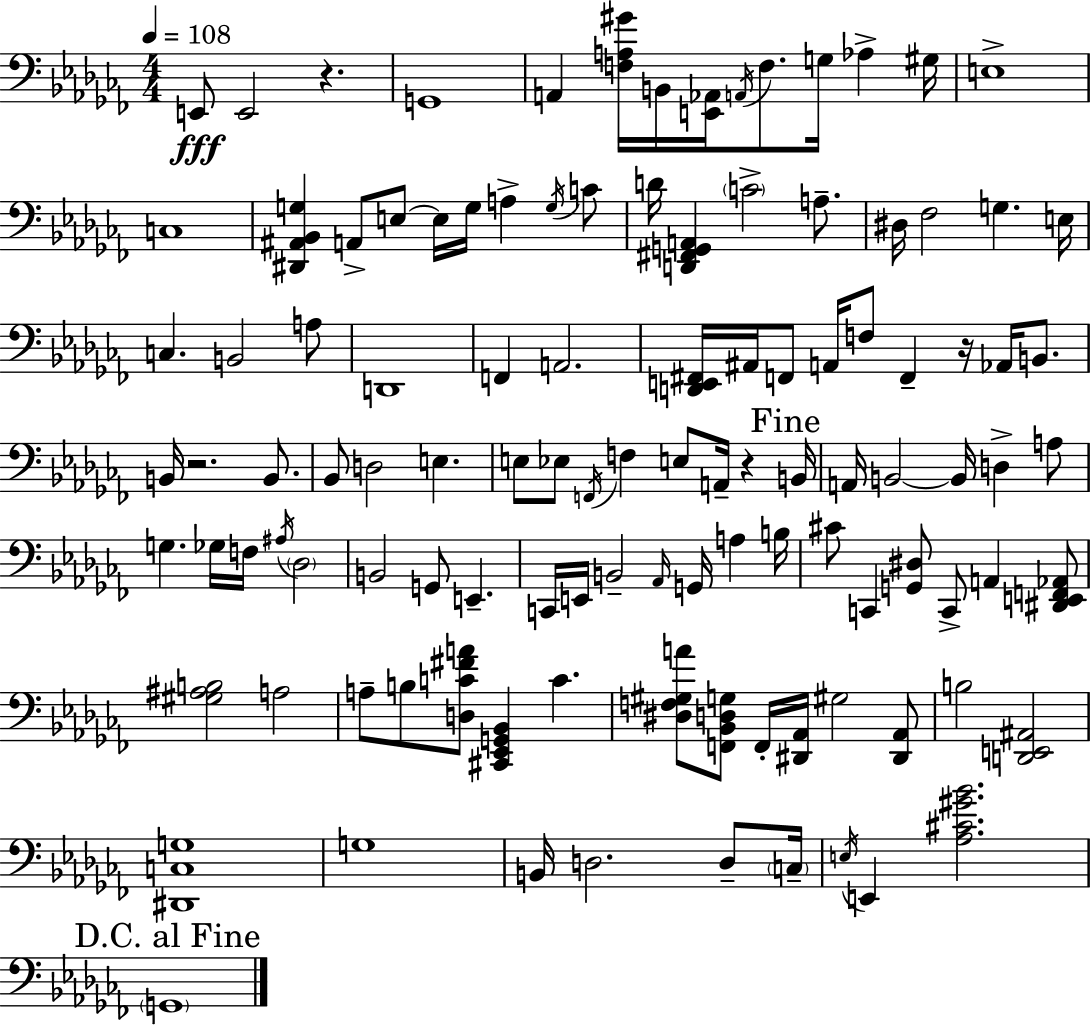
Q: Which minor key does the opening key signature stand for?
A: Ab minor